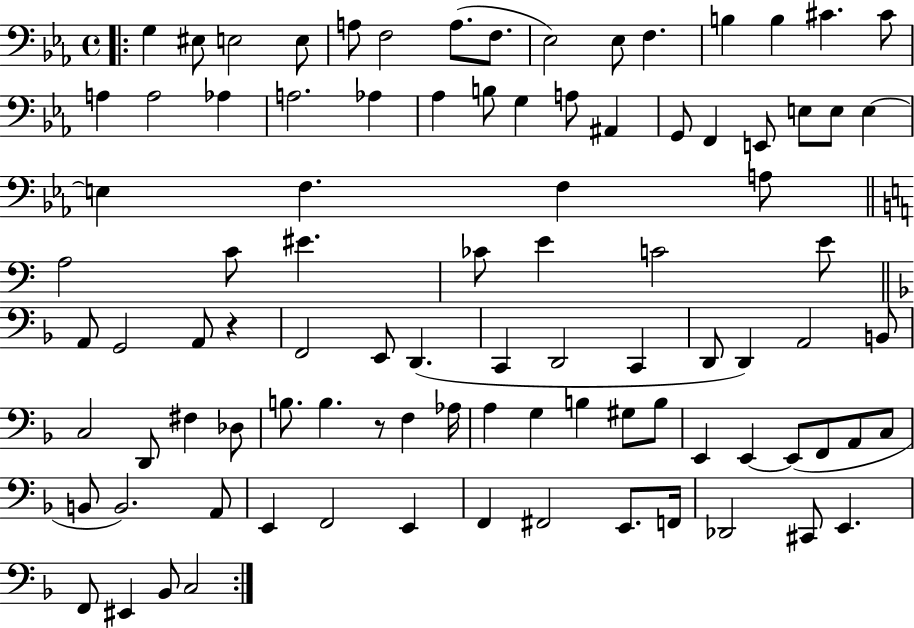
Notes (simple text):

G3/q E#3/e E3/h E3/e A3/e F3/h A3/e. F3/e. Eb3/h Eb3/e F3/q. B3/q B3/q C#4/q. C#4/e A3/q A3/h Ab3/q A3/h. Ab3/q Ab3/q B3/e G3/q A3/e A#2/q G2/e F2/q E2/e E3/e E3/e E3/q E3/q F3/q. F3/q A3/e A3/h C4/e E#4/q. Cb4/e E4/q C4/h E4/e A2/e G2/h A2/e R/q F2/h E2/e D2/q. C2/q D2/h C2/q D2/e D2/q A2/h B2/e C3/h D2/e F#3/q Db3/e B3/e. B3/q. R/e F3/q Ab3/s A3/q G3/q B3/q G#3/e B3/e E2/q E2/q E2/e F2/e A2/e C3/e B2/e B2/h. A2/e E2/q F2/h E2/q F2/q F#2/h E2/e. F2/s Db2/h C#2/e E2/q. F2/e E#2/q Bb2/e C3/h